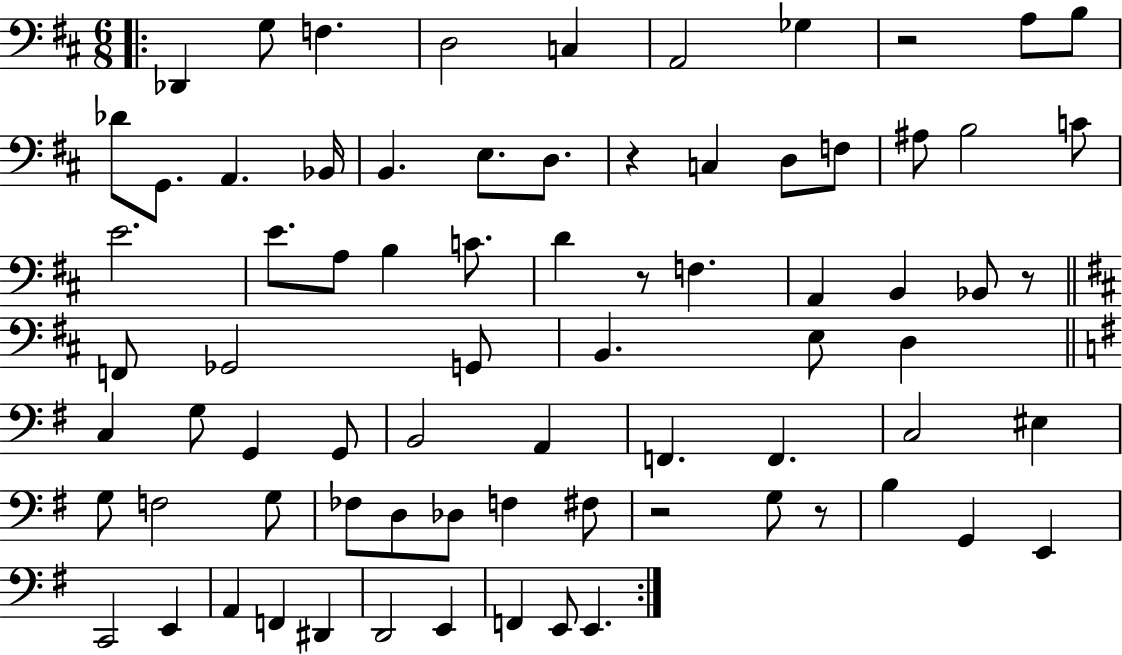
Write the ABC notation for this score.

X:1
T:
M:6/8
L:1/8
K:D clef=bass
|: _D,,2 G, =F,3 | D,4 =C,2 | A,,4 _G,2 | z4 A, B, |
_D G,,3/2 A,,3 _B,,/2 | B,,3 E,3/2 D,3/2 | z2 =C,2 D, =F, | ^A, B,4 =C |
E6 | E3/2 A, B,2 =C3/2 | D2 z =F,3 | A,,2 B,,2 _B,, z ||
K:D clef=bass
=F,, _G,,4 =G,, | B,,3 E, D,2 ||
K:Em clef=bass
C,2 G, G,,2 G,, | B,,4 A,,2 | =F,,3 =F,,3 | C,4 ^E,2 |
G, =F,4 G, | _F, D, _D, =F,2 ^F, | z4 G, z | B,2 G,,2 E,,2 |
C,,4 E,,2 | A,,2 =F,,2 ^D,,2 | D,,4 E,,2 | =F,,2 E,, E,,3 :|